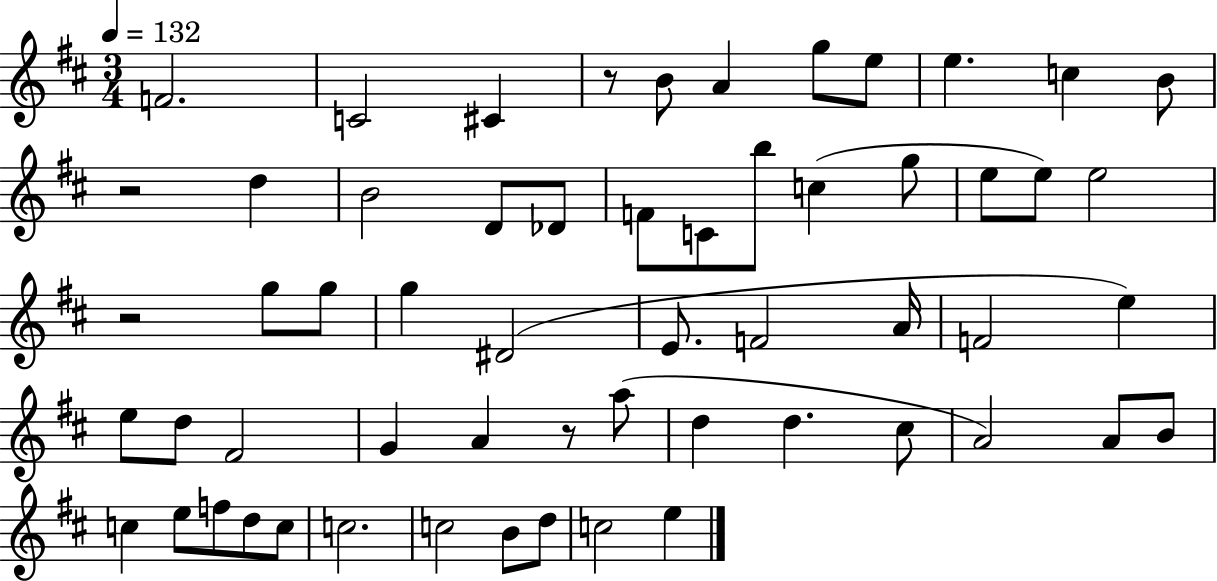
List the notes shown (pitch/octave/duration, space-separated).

F4/h. C4/h C#4/q R/e B4/e A4/q G5/e E5/e E5/q. C5/q B4/e R/h D5/q B4/h D4/e Db4/e F4/e C4/e B5/e C5/q G5/e E5/e E5/e E5/h R/h G5/e G5/e G5/q D#4/h E4/e. F4/h A4/s F4/h E5/q E5/e D5/e F#4/h G4/q A4/q R/e A5/e D5/q D5/q. C#5/e A4/h A4/e B4/e C5/q E5/e F5/e D5/e C5/e C5/h. C5/h B4/e D5/e C5/h E5/q